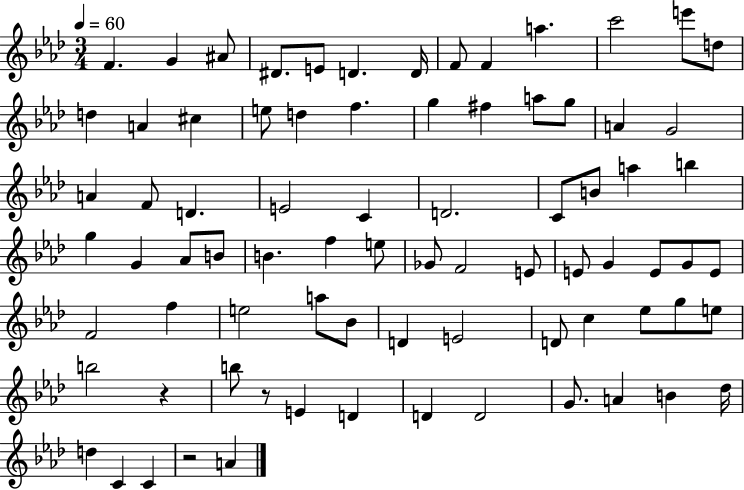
{
  \clef treble
  \numericTimeSignature
  \time 3/4
  \key aes \major
  \tempo 4 = 60
  f'4. g'4 ais'8 | dis'8. e'8 d'4. d'16 | f'8 f'4 a''4. | c'''2 e'''8 d''8 | \break d''4 a'4 cis''4 | e''8 d''4 f''4. | g''4 fis''4 a''8 g''8 | a'4 g'2 | \break a'4 f'8 d'4. | e'2 c'4 | d'2. | c'8 b'8 a''4 b''4 | \break g''4 g'4 aes'8 b'8 | b'4. f''4 e''8 | ges'8 f'2 e'8 | e'8 g'4 e'8 g'8 e'8 | \break f'2 f''4 | e''2 a''8 bes'8 | d'4 e'2 | d'8 c''4 ees''8 g''8 e''8 | \break b''2 r4 | b''8 r8 e'4 d'4 | d'4 d'2 | g'8. a'4 b'4 des''16 | \break d''4 c'4 c'4 | r2 a'4 | \bar "|."
}